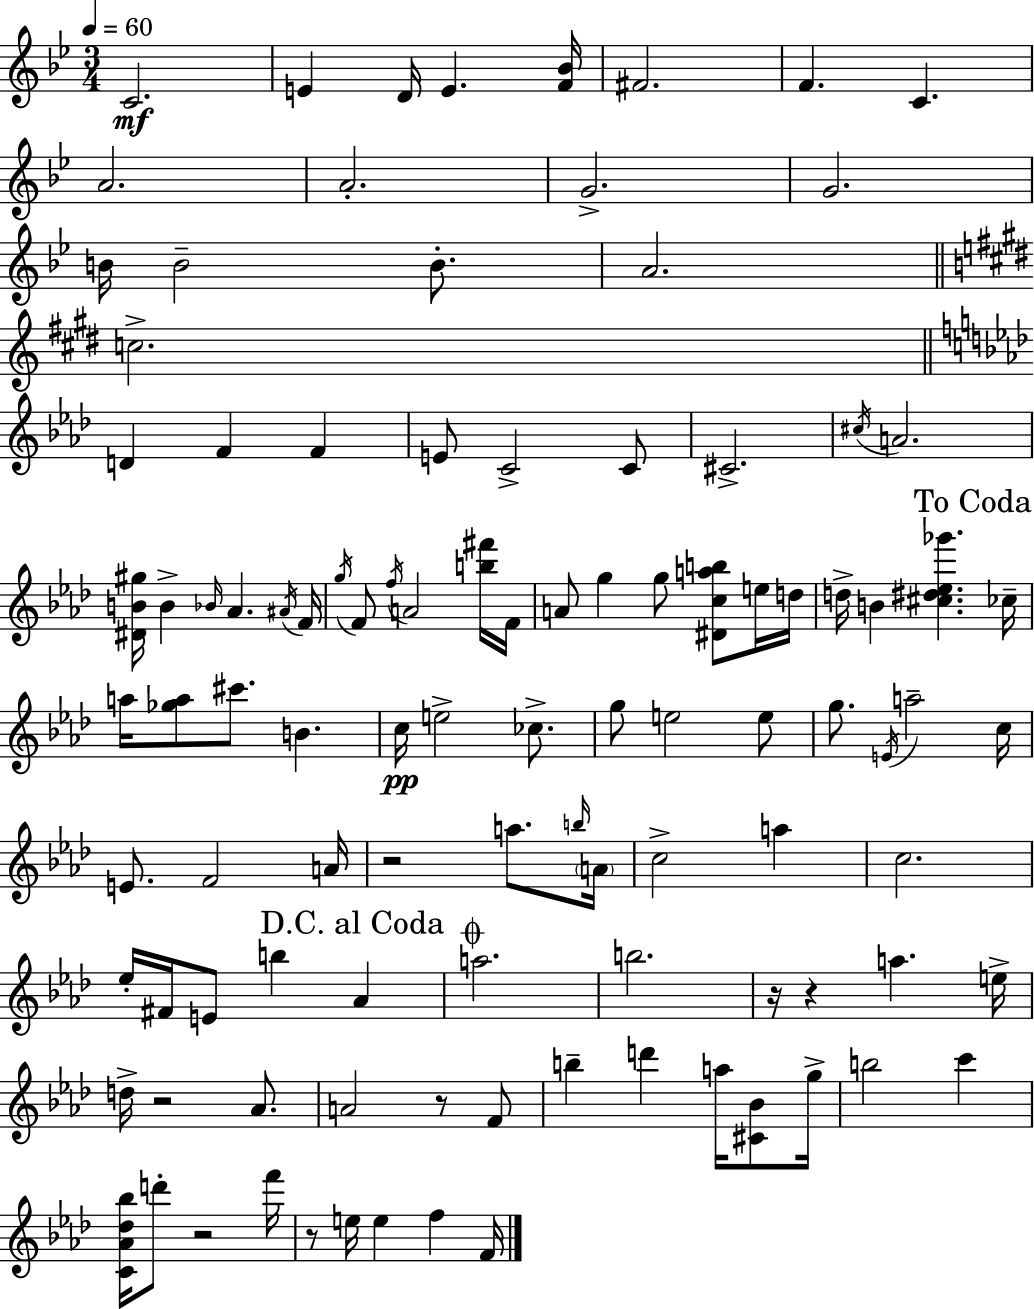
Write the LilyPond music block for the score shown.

{
  \clef treble
  \numericTimeSignature
  \time 3/4
  \key bes \major
  \tempo 4 = 60
  c'2.\mf | e'4 d'16 e'4. <f' bes'>16 | fis'2. | f'4. c'4. | \break a'2. | a'2.-. | g'2.-> | g'2. | \break b'16 b'2-- b'8.-. | a'2. | \bar "||" \break \key e \major c''2.-> | \bar "||" \break \key aes \major d'4 f'4 f'4 | e'8 c'2-> c'8 | cis'2.-> | \acciaccatura { cis''16 } a'2. | \break <dis' b' gis''>16 b'4-> \grace { bes'16 } aes'4. \acciaccatura { ais'16 } f'16 | \acciaccatura { g''16 } f'8 \acciaccatura { f''16 } a'2 <b'' fis'''>16 f'16 | a'8 g''4 g''8 <dis' c'' a'' b''>8 e''16 d''16 | d''16-> b'4 <cis'' dis'' ees'' ges'''>4. ces''16-- | \break \once \override Score.RehearsalMark.break-visibility = #begin-of-line-invisible \once \override Score.RehearsalMark.self-alignment-X = #RIGHT \mark "To Coda" a''16 <ges'' a''>8 cis'''8. b'4. | c''16\pp e''2-> ces''8.-> | g''8 e''2 e''8 | g''8. \acciaccatura { e'16 } a''2-- c''16 | \break e'8. f'2 a'16 | r2 a''8. \grace { b''16 } \parenthesize a'16 | c''2-> a''4 | c''2. | \break ees''16-. fis'16 e'8 b''4 aes'4 | \once \override Score.RehearsalMark.break-visibility = #begin-of-line-invisible \once \override Score.RehearsalMark.self-alignment-X = #RIGHT \mark "D.C. al Coda" <>^\markup { \musicglyph "scripts.coda" } a''2. | b''2. | r16 r4 a''4. e''16-> | \break d''16-> r2 aes'8. | a'2 r8 f'8 | b''4-- d'''4 a''16 <cis' bes'>8 g''16-> | b''2 c'''4 | \break <c' aes' des'' bes''>16 d'''8-. r2 f'''16 | r8 e''16 e''4 f''4 f'16 | \bar "|."
}